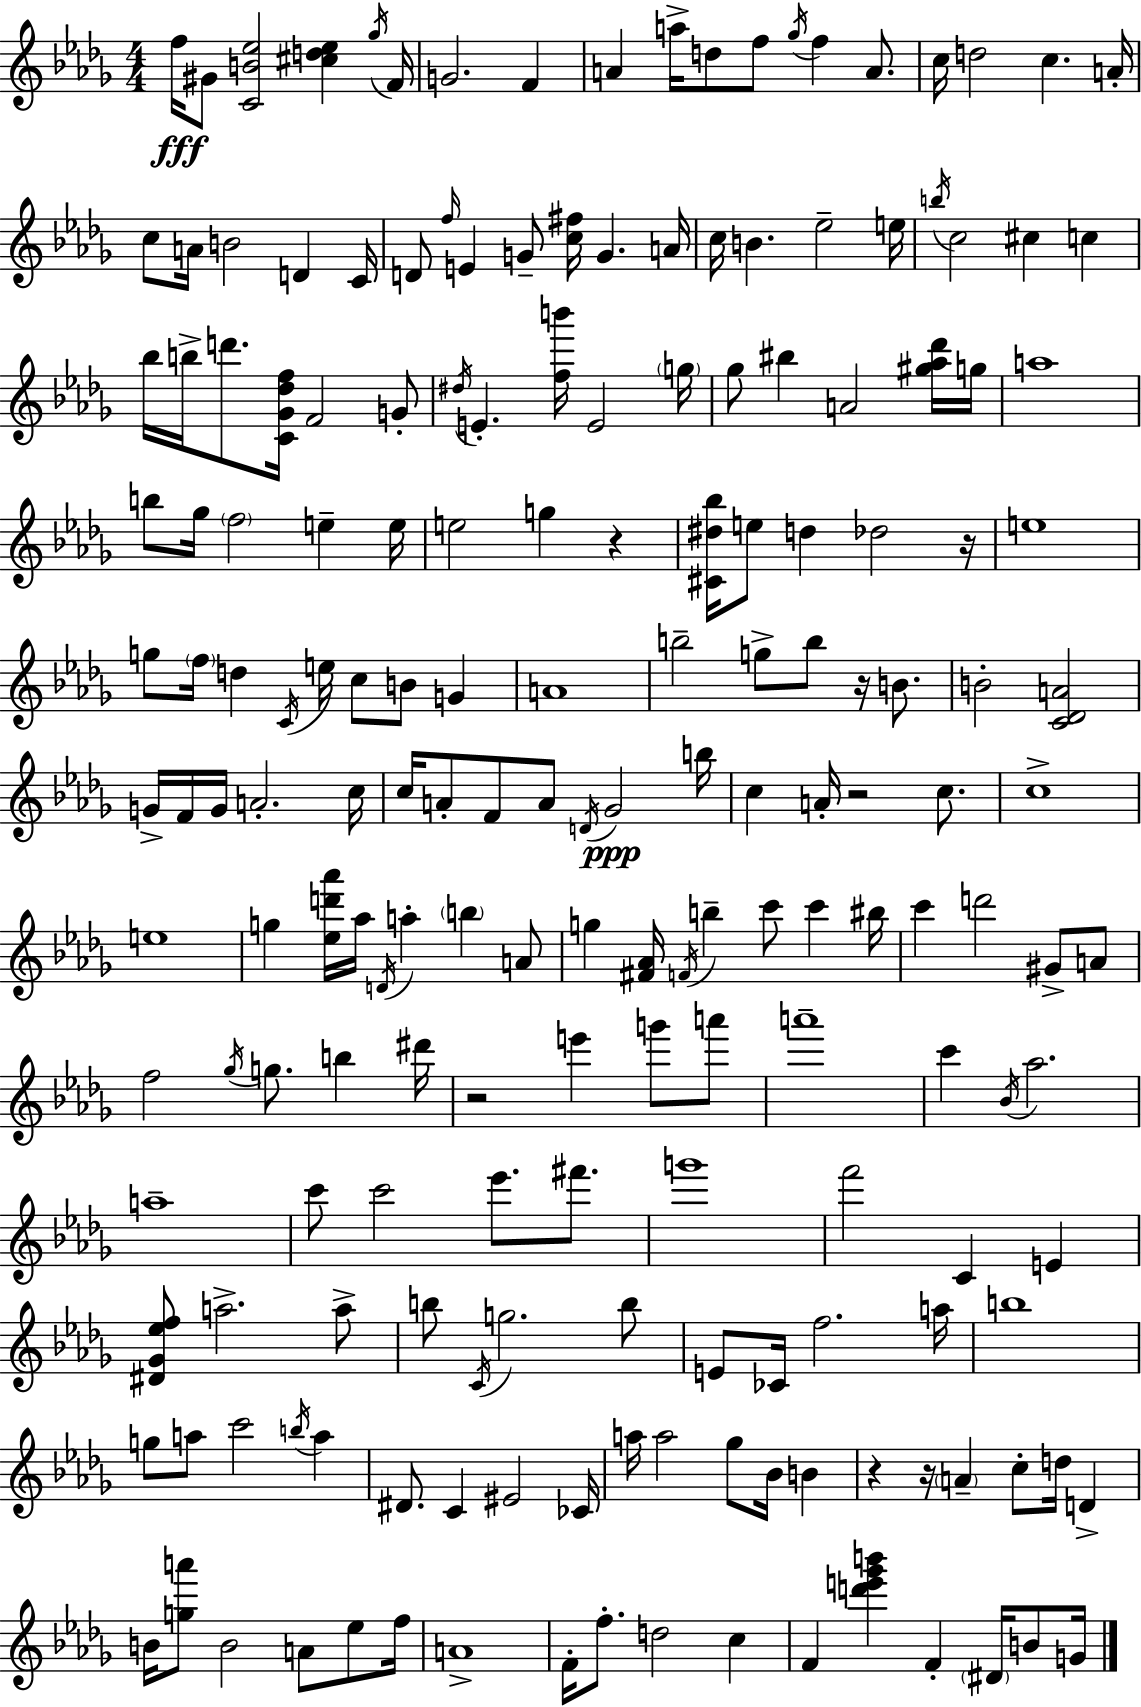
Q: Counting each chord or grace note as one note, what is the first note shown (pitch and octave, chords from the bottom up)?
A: F5